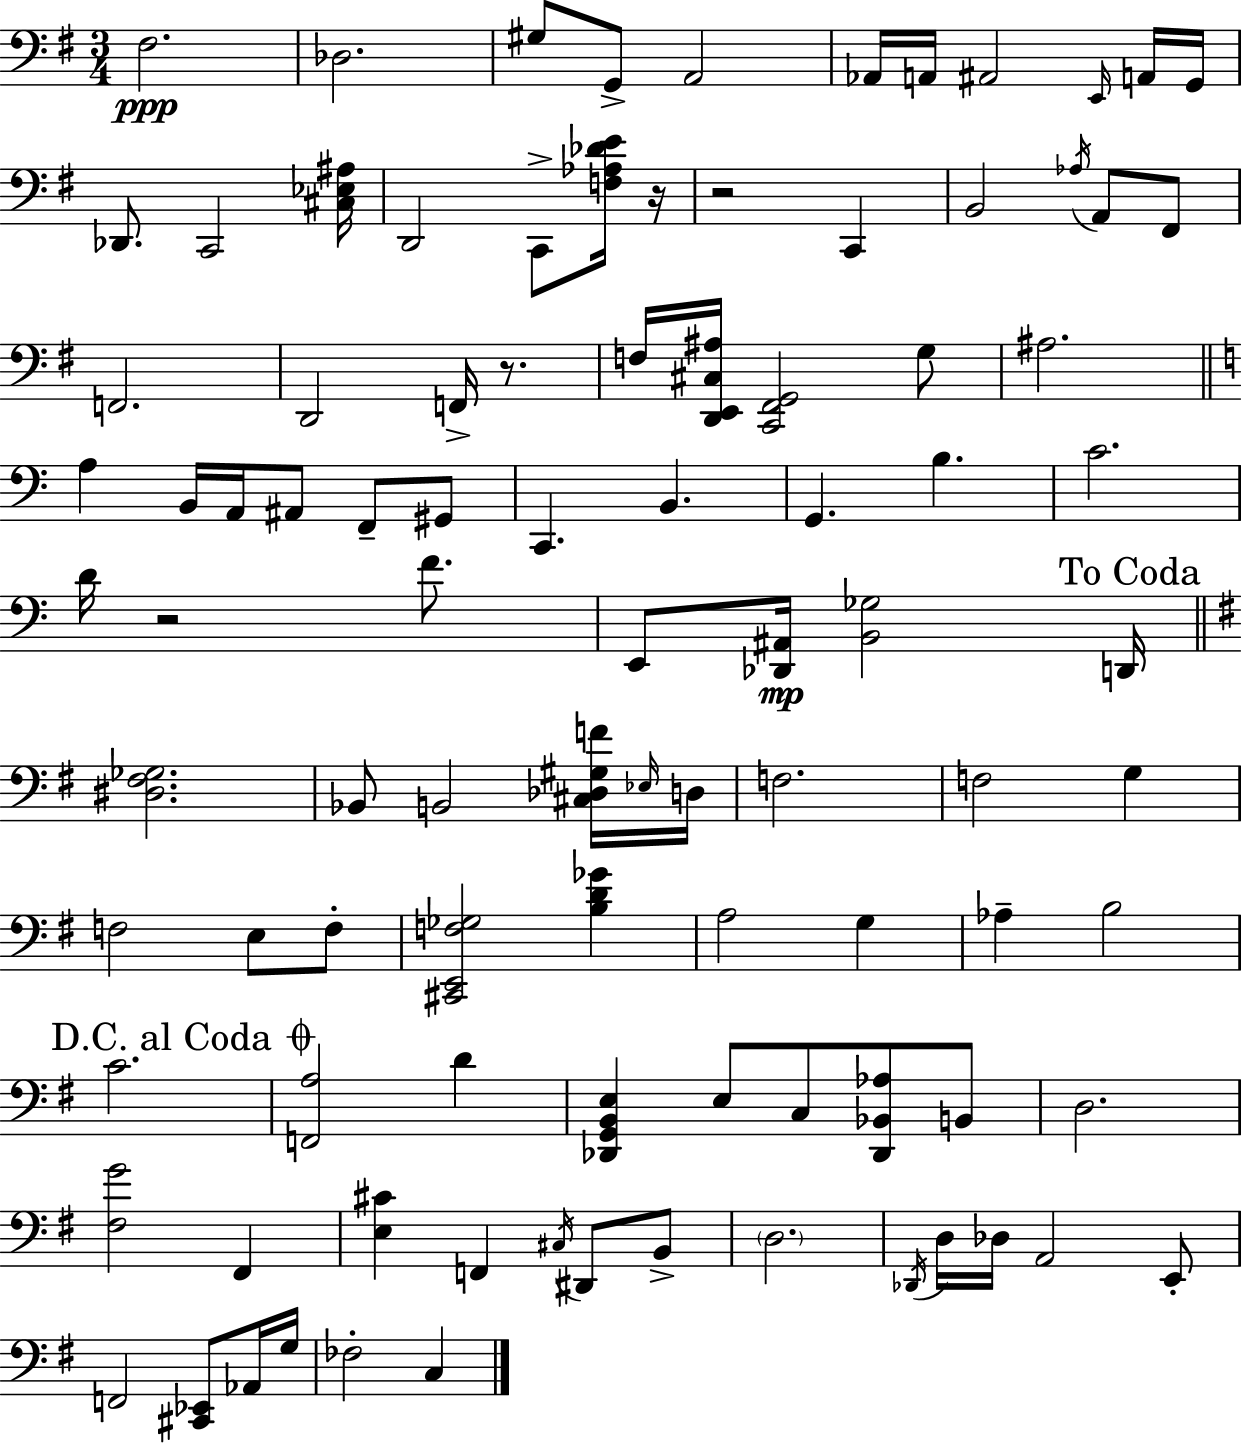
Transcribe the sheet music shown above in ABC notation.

X:1
T:
M:3/4
L:1/8
K:G clef=bass
!ppp!F,6 | _D,6 | ^G, !accent!=G,, A,,4 | _A,,/2 =A,,/2 ^A,,4 {E,,/2} =A,,/2 G,,/2 |
_D,,3/2 C,,4 [^C,_E,^A,]/2 | D,,4 !accent!C,, [=F,_A,_DE]/2 z/2 | z4 C,,2 | B,,4 {/_A,/2} =A,, F,, |
=F,,6 | D,,4 !accent!=F,,/2 z3/2 | =F,/2 [D,,E,,^C,^A,]/2 [=C,,^F,,G,,]4 G, | ^A,6 ||
K:Am clef=bass
A,2 B,,/2 A,,/2 ^A,, !tenuto!F,, ^G,, | C,,3 B,,3 | G,,3 B,3 | C6 |
D/2 z4 F3/2 | E,, !mp![_D,,^A,,]/2 [B,,_G,]4 =D,,/2 "^To Coda"||
K:Em clef=bass
[^D,F,_G,]6 | _B,, =B,,4 [^C,_D,^G,=F]/2 {_E,/2} =D,/2 | =F,6 | =F,4 G,2 |
=F,4 E, .=F, | [^C,,E,,=F,_G,]4 [B,D_G]2 | A,4 G,2 | !tenuto!_A,2 B,4 |
C6 "^D.C. al Coda"| !coda![=F,,A,]4 D2 | [_D,,G,,B,,E,]2 E, C, [_D,,_B,,_A,] =B,, | D,6 |
[F,G]4 F,,2 | [E,^C]2 =F,,2 {/^C,/2} ^D,, !accent!B,, | D,6 | {/_D,,/2} =D,/2 _D,/2 A,,4 .E,, |
=F,,4 [^C,,_E,,] _A,,/2 G,/2 | ._F,4 C,2 |]